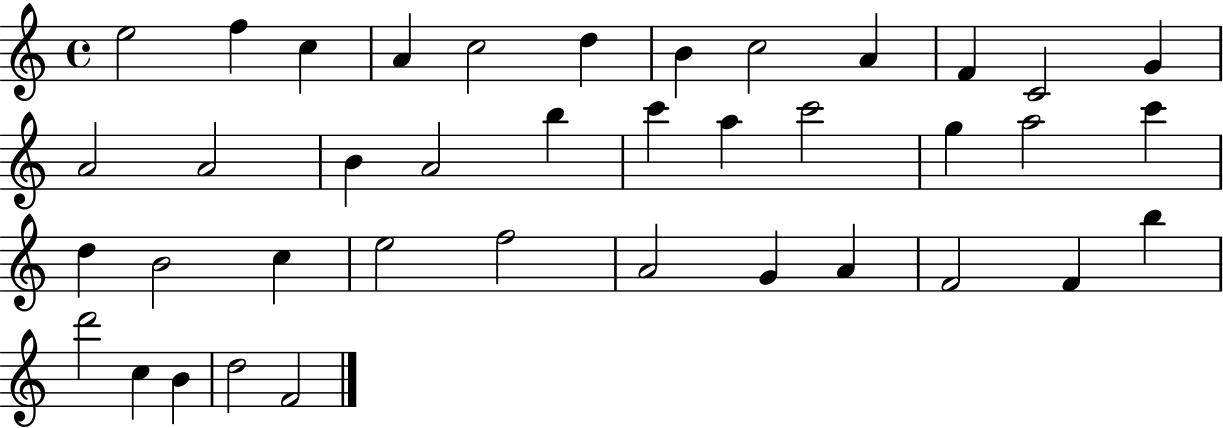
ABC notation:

X:1
T:
M:C
L:1/8
K:C
e4 f2 c2 | A2 c4 d2 | B2 c4 A2 | F2 C4 G2 |
A4 A4 | B2 A4 b2 | c'2 a2 c'4 | g2 a4 c'2 |
d2 B4 c2 | e4 f4 | A4 G2 A2 | F4 F2 b2 |
d'4 c2 B2 | d4 F4 |]